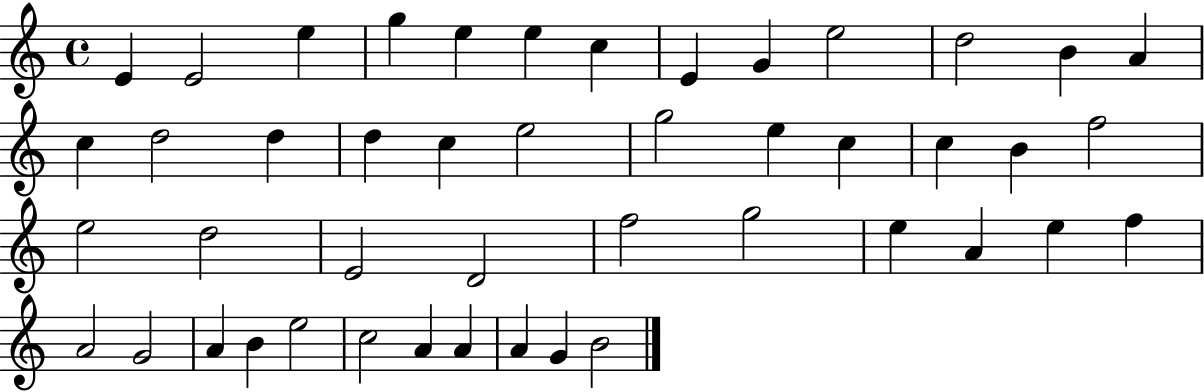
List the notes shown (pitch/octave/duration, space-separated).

E4/q E4/h E5/q G5/q E5/q E5/q C5/q E4/q G4/q E5/h D5/h B4/q A4/q C5/q D5/h D5/q D5/q C5/q E5/h G5/h E5/q C5/q C5/q B4/q F5/h E5/h D5/h E4/h D4/h F5/h G5/h E5/q A4/q E5/q F5/q A4/h G4/h A4/q B4/q E5/h C5/h A4/q A4/q A4/q G4/q B4/h